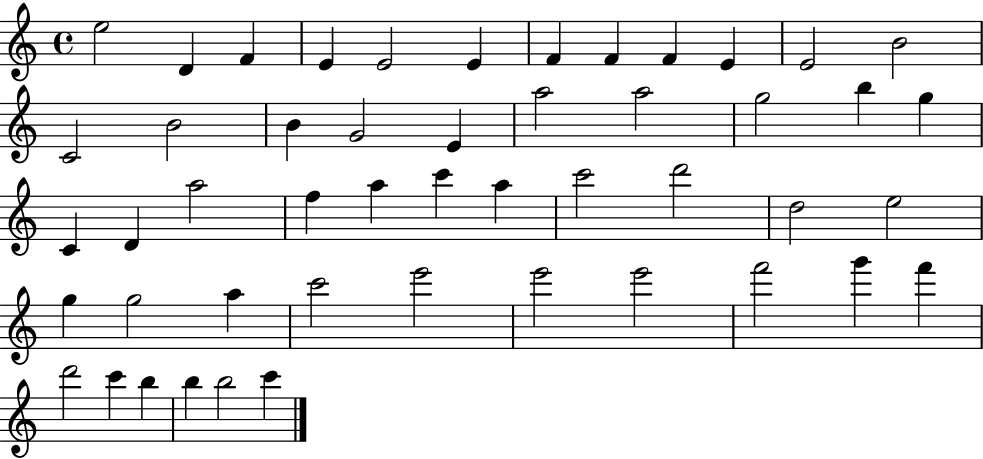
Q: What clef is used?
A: treble